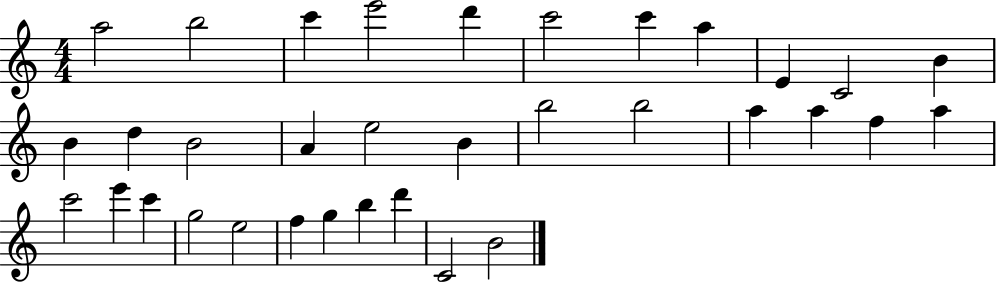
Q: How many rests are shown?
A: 0